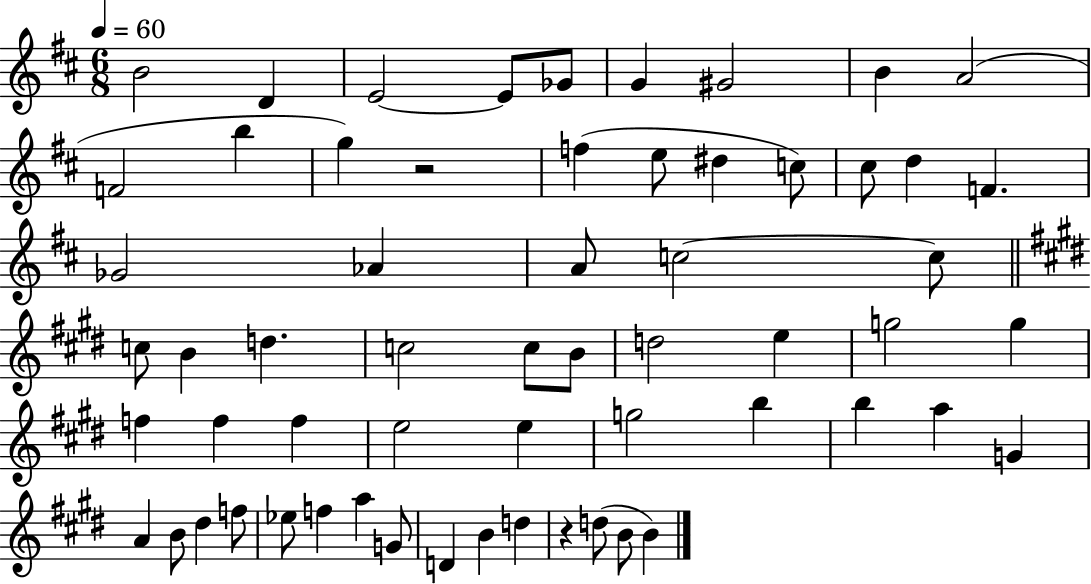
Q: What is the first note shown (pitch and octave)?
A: B4